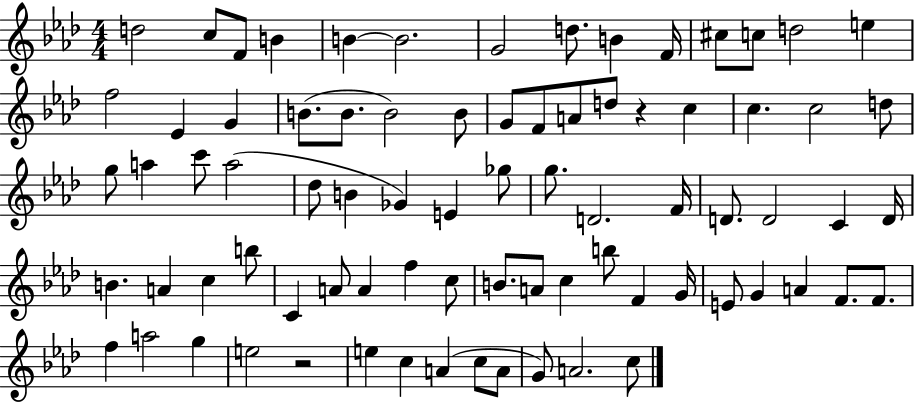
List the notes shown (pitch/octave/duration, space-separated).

D5/h C5/e F4/e B4/q B4/q B4/h. G4/h D5/e. B4/q F4/s C#5/e C5/e D5/h E5/q F5/h Eb4/q G4/q B4/e. B4/e. B4/h B4/e G4/e F4/e A4/e D5/e R/q C5/q C5/q. C5/h D5/e G5/e A5/q C6/e A5/h Db5/e B4/q Gb4/q E4/q Gb5/e G5/e. D4/h. F4/s D4/e. D4/h C4/q D4/s B4/q. A4/q C5/q B5/e C4/q A4/e A4/q F5/q C5/e B4/e. A4/e C5/q B5/e F4/q G4/s E4/e G4/q A4/q F4/e. F4/e. F5/q A5/h G5/q E5/h R/h E5/q C5/q A4/q C5/e A4/e G4/e A4/h. C5/e